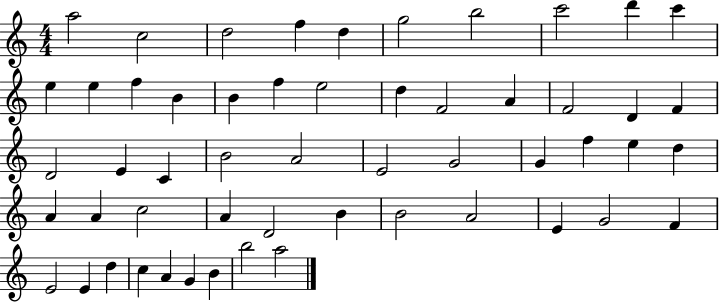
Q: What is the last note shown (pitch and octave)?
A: A5